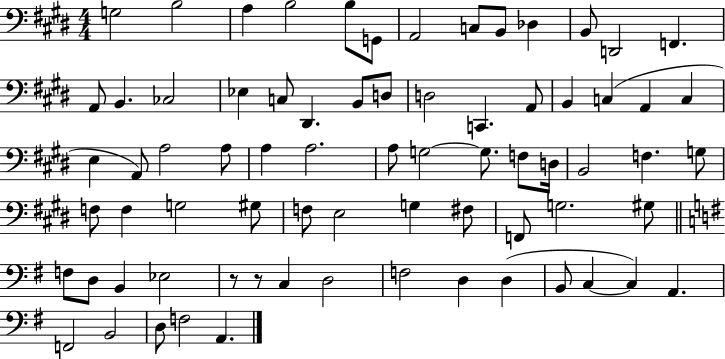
{
  \clef bass
  \numericTimeSignature
  \time 4/4
  \key e \major
  g2 b2 | a4 b2 b8 g,8 | a,2 c8 b,8 des4 | b,8 d,2 f,4. | \break a,8 b,4. ces2 | ees4 c8 dis,4. b,8 d8 | d2 c,4. a,8 | b,4 c4( a,4 c4 | \break e4 a,8) a2 a8 | a4 a2. | a8 g2~ g8. f8 d16 | b,2 f4. g8 | \break f8 f4 g2 gis8 | f8 e2 g4 fis8 | f,8 g2. gis8 | \bar "||" \break \key e \minor f8 d8 b,4 ees2 | r8 r8 c4 d2 | f2 d4 d4( | b,8 c4~ c4) a,4. | \break f,2 b,2 | d8 f2 a,4. | \bar "|."
}